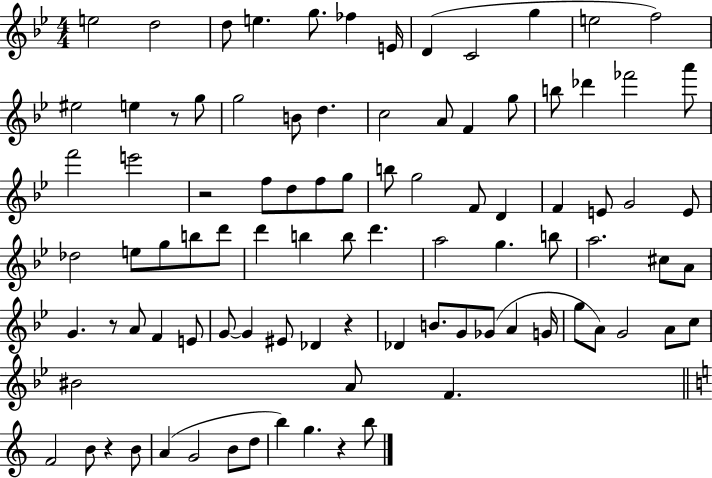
{
  \clef treble
  \numericTimeSignature
  \time 4/4
  \key bes \major
  e''2 d''2 | d''8 e''4. g''8. fes''4 e'16 | d'4( c'2 g''4 | e''2 f''2) | \break eis''2 e''4 r8 g''8 | g''2 b'8 d''4. | c''2 a'8 f'4 g''8 | b''8 des'''4 fes'''2 a'''8 | \break f'''2 e'''2 | r2 f''8 d''8 f''8 g''8 | b''8 g''2 f'8 d'4 | f'4 e'8 g'2 e'8 | \break des''2 e''8 g''8 b''8 d'''8 | d'''4 b''4 b''8 d'''4. | a''2 g''4. b''8 | a''2. cis''8 a'8 | \break g'4. r8 a'8 f'4 e'8 | g'8~ g'4 eis'8 des'4 r4 | des'4 b'8. g'8 ges'8( a'4 g'16 | g''8 a'8) g'2 a'8 c''8 | \break bis'2 a'8 f'4. | \bar "||" \break \key a \minor f'2 b'8 r4 b'8 | a'4( g'2 b'8 d''8 | b''4) g''4. r4 b''8 | \bar "|."
}